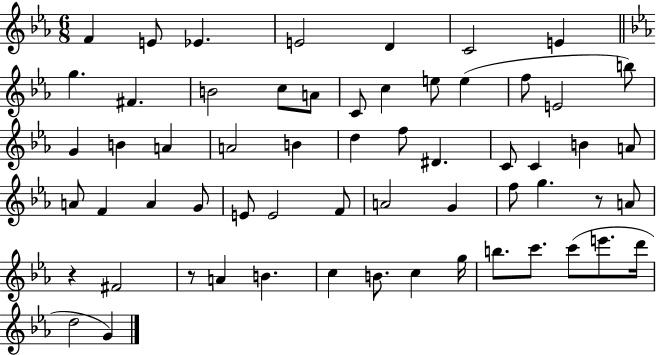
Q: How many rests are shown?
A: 3